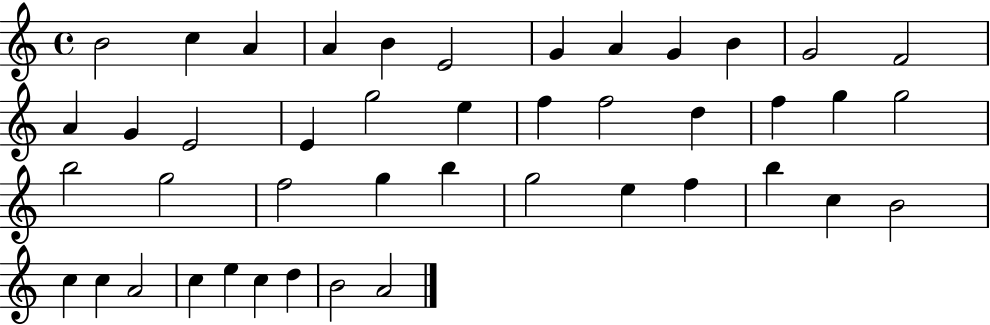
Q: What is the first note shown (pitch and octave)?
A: B4